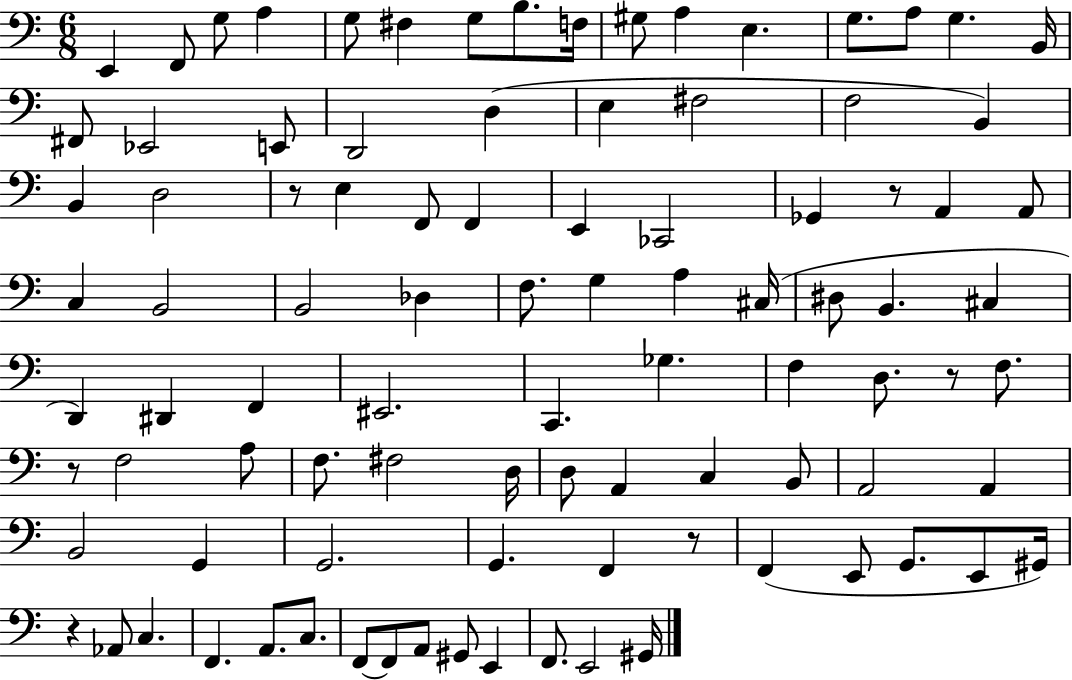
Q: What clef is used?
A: bass